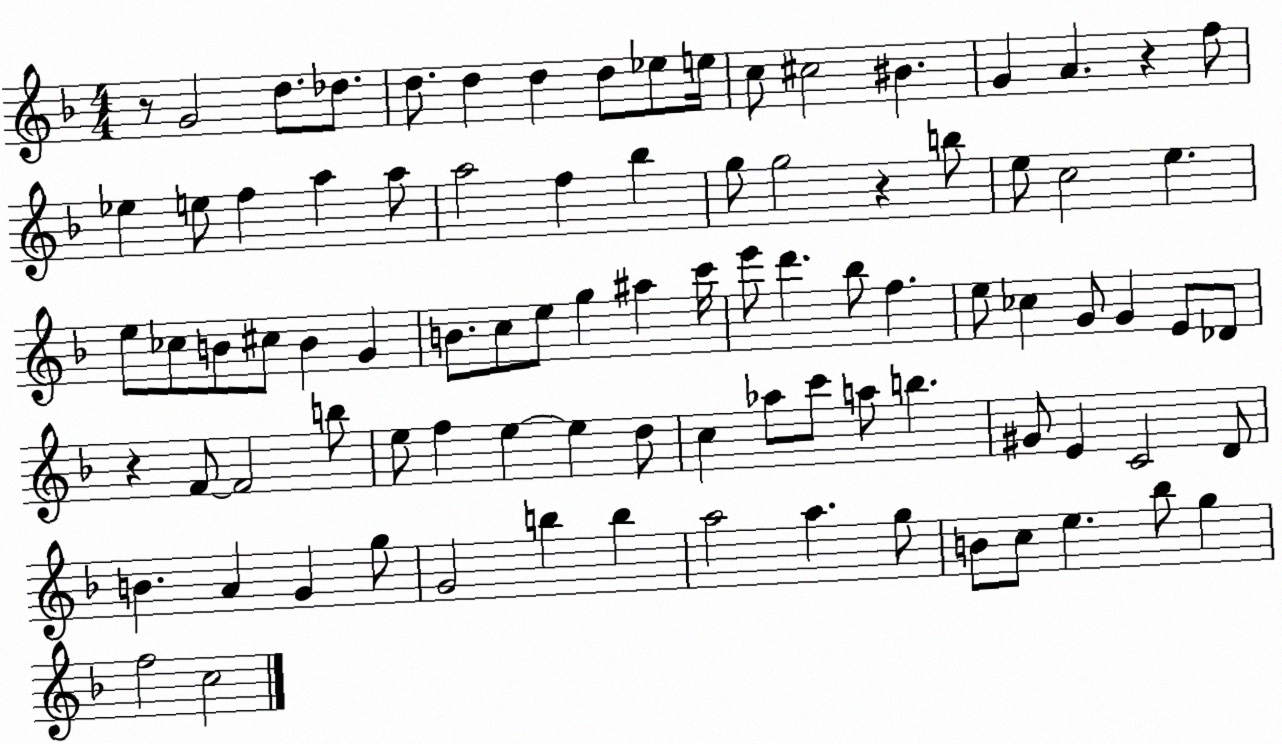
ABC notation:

X:1
T:
M:4/4
L:1/8
K:F
z G4 d3/2 _d3/2 | d3/2 d2 d2 d _e =e/2 | c ^c4 ^B3 | G2 A3 z2 f |
_e2 =e f2 a2 a | a4 f2 b2 | g g4 z2 =b | e c4 e3 |
e _c =B ^c =B2 G2 | =B3/2 c e g2 ^a2 c'/2 | e' d'3 b f3 | e _c2 G G2 E _D |
z2 F- F4 =b | e f2 e2- e2 d | c2 _a c' =a =b3 | ^G E2 C4 D |
=B3 A2 G2 g | G4 =b2 =b2 | a4 a3 g | =B c e3 _b g2 |
f4 c4 |]